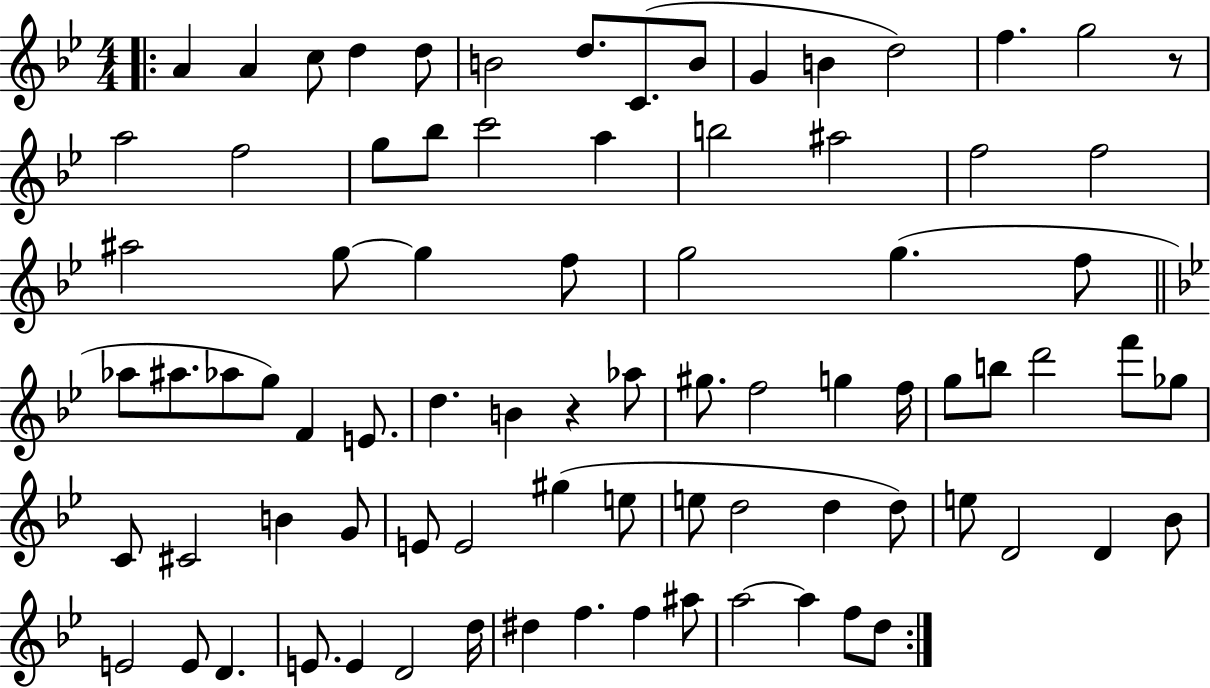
A4/q A4/q C5/e D5/q D5/e B4/h D5/e. C4/e. B4/e G4/q B4/q D5/h F5/q. G5/h R/e A5/h F5/h G5/e Bb5/e C6/h A5/q B5/h A#5/h F5/h F5/h A#5/h G5/e G5/q F5/e G5/h G5/q. F5/e Ab5/e A#5/e. Ab5/e G5/e F4/q E4/e. D5/q. B4/q R/q Ab5/e G#5/e. F5/h G5/q F5/s G5/e B5/e D6/h F6/e Gb5/e C4/e C#4/h B4/q G4/e E4/e E4/h G#5/q E5/e E5/e D5/h D5/q D5/e E5/e D4/h D4/q Bb4/e E4/h E4/e D4/q. E4/e. E4/q D4/h D5/s D#5/q F5/q. F5/q A#5/e A5/h A5/q F5/e D5/e